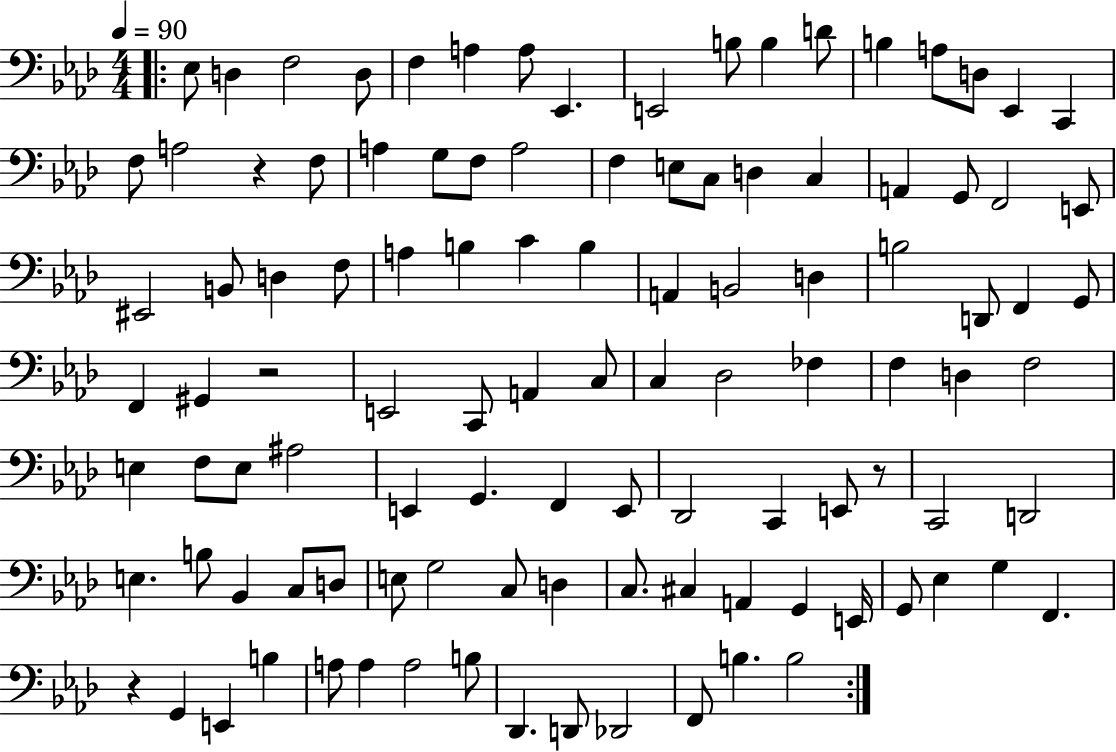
X:1
T:
M:4/4
L:1/8
Q:1/4=90
K:Ab clef=bass
|: E, =D,2 F,4 =D, | F,2 =A,2 =A, E,,3 | =E,,4 =B, =B,2 =D | =B,2 =A, =D, E,,2 C,,2 |
F, =A,4 z2 F, | =A,2 G, F, =A,4 | F,2 =E, C, =D,2 C,2 | =A,,2 G,, F,,4 =E,, |
^E,,4 =B,, =D,2 F, | =A,2 =B,2 C2 =B,2 | =A,,2 =B,,4 =D,2 | =B,4 =D,, F,,2 G,, |
F,,2 ^G,,2 z4 | =E,,4 C,, =A,,2 C, | C,2 D,4 _F,2 | F,2 =D,2 F,4 |
=E,2 F, =E, ^A,4 | =E,,2 G,,3 F,,2 =E,, | D,,4 C,,2 =E,, z | C,,4 =D,,4 |
=E,3 =B, _B,,2 C, =D, | =E, G,4 C, =D,2 | C,3/2 ^C,2 =A,,2 G,,2 =E,,/2 | G,, E,2 G,2 F,,3 |
z2 G,,2 =E,,2 =B,2 | =A, =A,2 =A,4 =B, | D,,3 =D,, _D,,4 | F,, =B,3 =B,4 :|